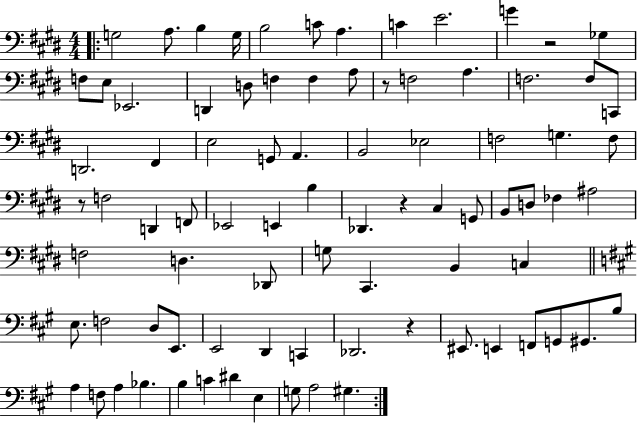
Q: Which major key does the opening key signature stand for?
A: E major